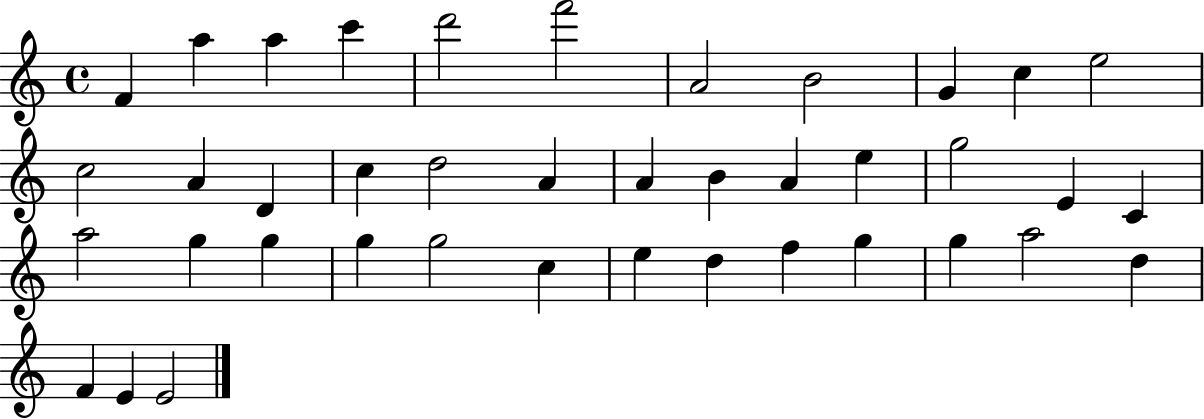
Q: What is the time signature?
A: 4/4